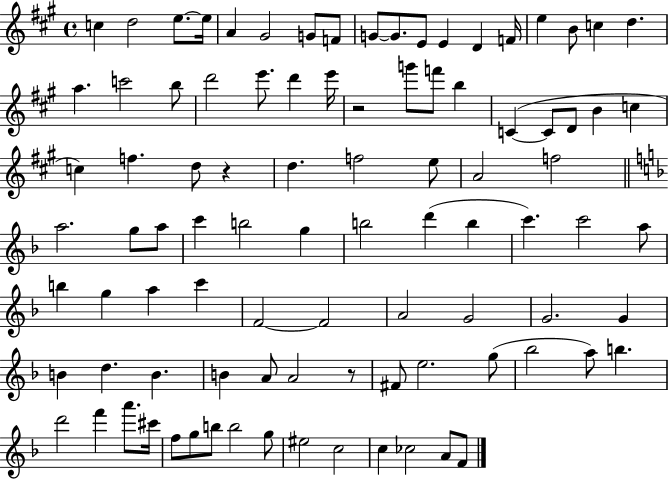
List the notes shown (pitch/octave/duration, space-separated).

C5/q D5/h E5/e. E5/s A4/q G#4/h G4/e F4/e G4/e G4/e. E4/e E4/q D4/q F4/s E5/q B4/e C5/q D5/q. A5/q. C6/h B5/e D6/h E6/e. D6/q E6/s R/h G6/e F6/e B5/q C4/q C4/e D4/e B4/q C5/q C5/q F5/q. D5/e R/q D5/q. F5/h E5/e A4/h F5/h A5/h. G5/e A5/e C6/q B5/h G5/q B5/h D6/q B5/q C6/q. C6/h A5/e B5/q G5/q A5/q C6/q F4/h F4/h A4/h G4/h G4/h. G4/q B4/q D5/q. B4/q. B4/q A4/e A4/h R/e F#4/e E5/h. G5/e Bb5/h A5/e B5/q. D6/h F6/q A6/e. C#6/s F5/e G5/e B5/e B5/h G5/e E#5/h C5/h C5/q Cb5/h A4/e F4/e